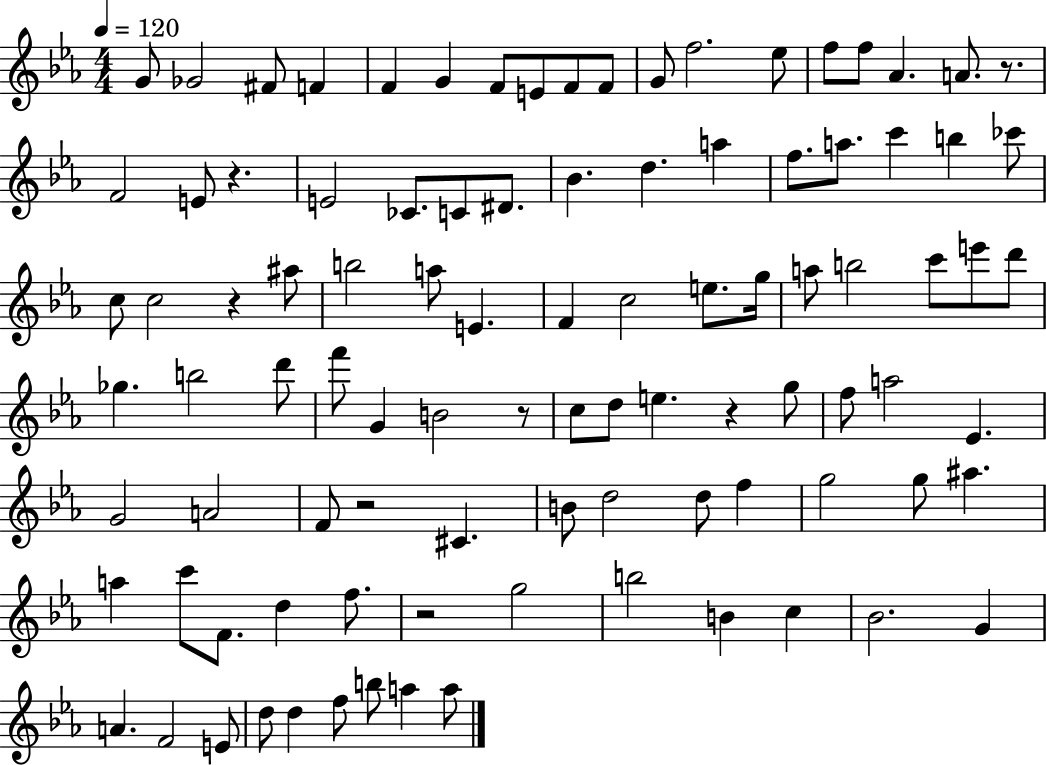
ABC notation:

X:1
T:
M:4/4
L:1/8
Q:1/4=120
K:Eb
G _G4 ^F =F2 | F2 G2 F =E F F | G f6 e | f f A3 =A3/2 z3/2 |
F4 =E z3 | =E4 _C3/2 =C ^D3/2 | B3 d3 =a2 | f3/2 =a3/2 c'2 =b2 _c' |
c c4 z2 ^a | =b4 =a =E3 | F2 c4 =e3/2 g/2 | =a =b4 c' =e' d' |
_g3 =b4 d' | f' G2 =B4 z | c d =e3 z2 g | f =a4 E3 |
G4 =A4 | F z4 ^C3 | =B d4 d f2 | g4 g ^a3 |
=a2 c' F3/2 d2 f3/2 | z4 g4 | =b4 =B2 c2 | B6 G2 |
=A3 F4 =E | d d2 f =b =a2 =a |]